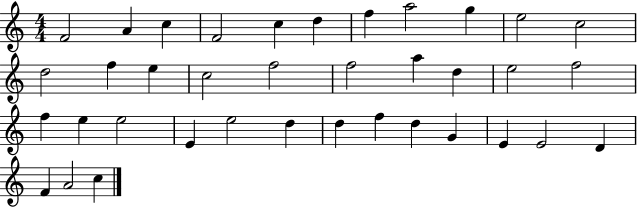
{
  \clef treble
  \numericTimeSignature
  \time 4/4
  \key c \major
  f'2 a'4 c''4 | f'2 c''4 d''4 | f''4 a''2 g''4 | e''2 c''2 | \break d''2 f''4 e''4 | c''2 f''2 | f''2 a''4 d''4 | e''2 f''2 | \break f''4 e''4 e''2 | e'4 e''2 d''4 | d''4 f''4 d''4 g'4 | e'4 e'2 d'4 | \break f'4 a'2 c''4 | \bar "|."
}